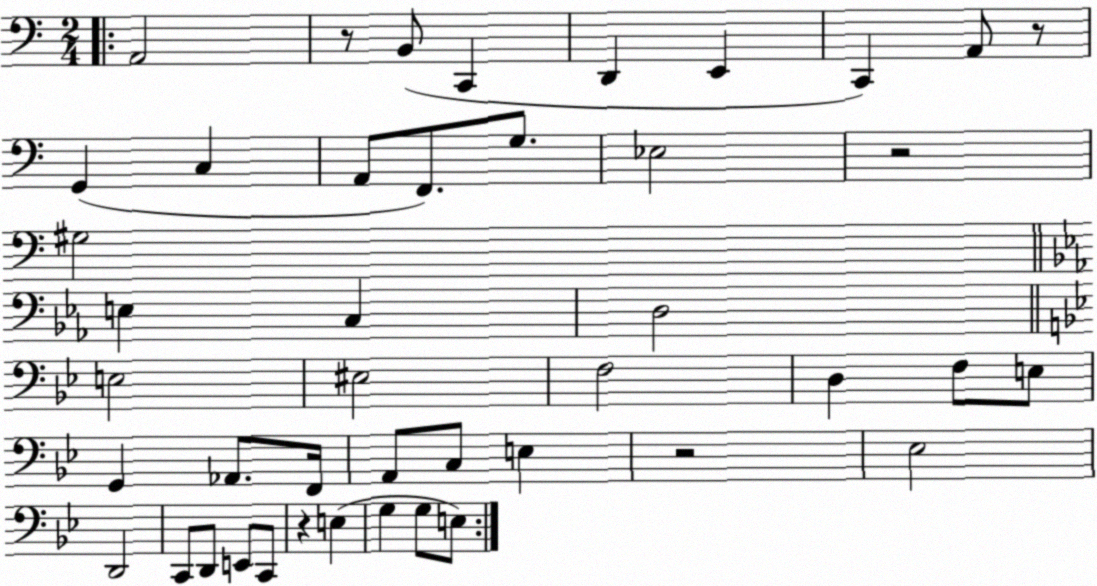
X:1
T:
M:2/4
L:1/8
K:C clef=bass
|: A,,4 | z (B,, C,,2 | D,,2 E,,2 | C,,2) A,, z |
(G,,2 C,2 | A,, F,,3/2) G,3/2 | _E,4 | z4 |
^G,4 ||
K:Eb clef=bass
=E,2 C,2 | D,4 ||
K:Gm clef=bass
=E,4 | ^E,4 | F,4 | D,2 F, =E, |
G,,2 _A,,3/2 F,,/2 | A,, C, =E,2 | z4 | E,4 |
D,,4 | C,, D,, =E,, C,, | z2 (=E,2 | G,2 G, =E,) :|